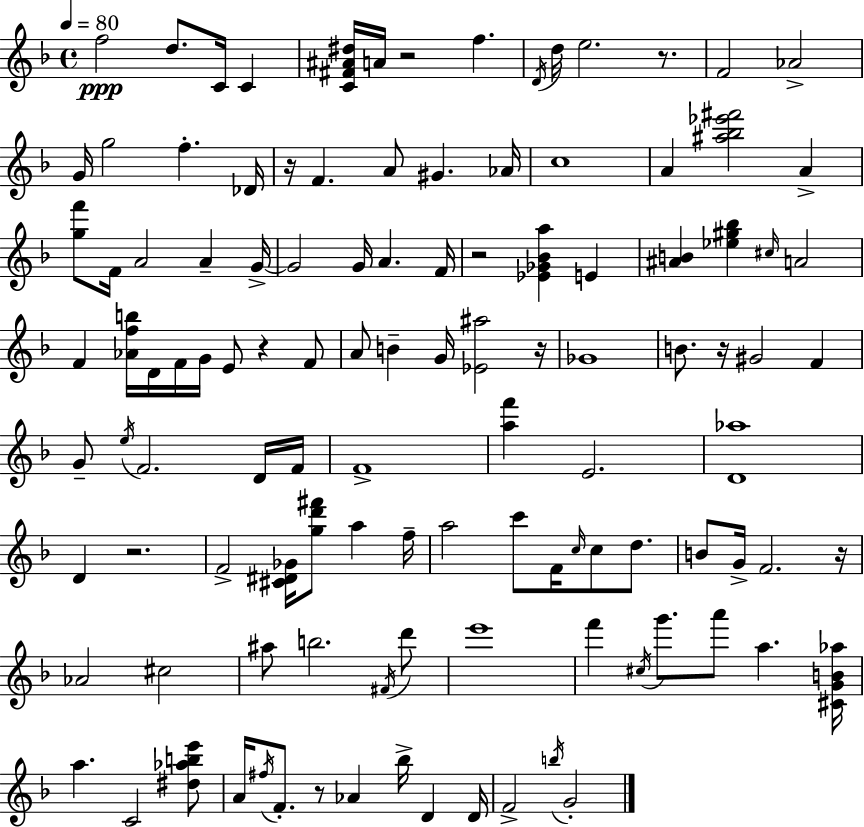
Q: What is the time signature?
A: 4/4